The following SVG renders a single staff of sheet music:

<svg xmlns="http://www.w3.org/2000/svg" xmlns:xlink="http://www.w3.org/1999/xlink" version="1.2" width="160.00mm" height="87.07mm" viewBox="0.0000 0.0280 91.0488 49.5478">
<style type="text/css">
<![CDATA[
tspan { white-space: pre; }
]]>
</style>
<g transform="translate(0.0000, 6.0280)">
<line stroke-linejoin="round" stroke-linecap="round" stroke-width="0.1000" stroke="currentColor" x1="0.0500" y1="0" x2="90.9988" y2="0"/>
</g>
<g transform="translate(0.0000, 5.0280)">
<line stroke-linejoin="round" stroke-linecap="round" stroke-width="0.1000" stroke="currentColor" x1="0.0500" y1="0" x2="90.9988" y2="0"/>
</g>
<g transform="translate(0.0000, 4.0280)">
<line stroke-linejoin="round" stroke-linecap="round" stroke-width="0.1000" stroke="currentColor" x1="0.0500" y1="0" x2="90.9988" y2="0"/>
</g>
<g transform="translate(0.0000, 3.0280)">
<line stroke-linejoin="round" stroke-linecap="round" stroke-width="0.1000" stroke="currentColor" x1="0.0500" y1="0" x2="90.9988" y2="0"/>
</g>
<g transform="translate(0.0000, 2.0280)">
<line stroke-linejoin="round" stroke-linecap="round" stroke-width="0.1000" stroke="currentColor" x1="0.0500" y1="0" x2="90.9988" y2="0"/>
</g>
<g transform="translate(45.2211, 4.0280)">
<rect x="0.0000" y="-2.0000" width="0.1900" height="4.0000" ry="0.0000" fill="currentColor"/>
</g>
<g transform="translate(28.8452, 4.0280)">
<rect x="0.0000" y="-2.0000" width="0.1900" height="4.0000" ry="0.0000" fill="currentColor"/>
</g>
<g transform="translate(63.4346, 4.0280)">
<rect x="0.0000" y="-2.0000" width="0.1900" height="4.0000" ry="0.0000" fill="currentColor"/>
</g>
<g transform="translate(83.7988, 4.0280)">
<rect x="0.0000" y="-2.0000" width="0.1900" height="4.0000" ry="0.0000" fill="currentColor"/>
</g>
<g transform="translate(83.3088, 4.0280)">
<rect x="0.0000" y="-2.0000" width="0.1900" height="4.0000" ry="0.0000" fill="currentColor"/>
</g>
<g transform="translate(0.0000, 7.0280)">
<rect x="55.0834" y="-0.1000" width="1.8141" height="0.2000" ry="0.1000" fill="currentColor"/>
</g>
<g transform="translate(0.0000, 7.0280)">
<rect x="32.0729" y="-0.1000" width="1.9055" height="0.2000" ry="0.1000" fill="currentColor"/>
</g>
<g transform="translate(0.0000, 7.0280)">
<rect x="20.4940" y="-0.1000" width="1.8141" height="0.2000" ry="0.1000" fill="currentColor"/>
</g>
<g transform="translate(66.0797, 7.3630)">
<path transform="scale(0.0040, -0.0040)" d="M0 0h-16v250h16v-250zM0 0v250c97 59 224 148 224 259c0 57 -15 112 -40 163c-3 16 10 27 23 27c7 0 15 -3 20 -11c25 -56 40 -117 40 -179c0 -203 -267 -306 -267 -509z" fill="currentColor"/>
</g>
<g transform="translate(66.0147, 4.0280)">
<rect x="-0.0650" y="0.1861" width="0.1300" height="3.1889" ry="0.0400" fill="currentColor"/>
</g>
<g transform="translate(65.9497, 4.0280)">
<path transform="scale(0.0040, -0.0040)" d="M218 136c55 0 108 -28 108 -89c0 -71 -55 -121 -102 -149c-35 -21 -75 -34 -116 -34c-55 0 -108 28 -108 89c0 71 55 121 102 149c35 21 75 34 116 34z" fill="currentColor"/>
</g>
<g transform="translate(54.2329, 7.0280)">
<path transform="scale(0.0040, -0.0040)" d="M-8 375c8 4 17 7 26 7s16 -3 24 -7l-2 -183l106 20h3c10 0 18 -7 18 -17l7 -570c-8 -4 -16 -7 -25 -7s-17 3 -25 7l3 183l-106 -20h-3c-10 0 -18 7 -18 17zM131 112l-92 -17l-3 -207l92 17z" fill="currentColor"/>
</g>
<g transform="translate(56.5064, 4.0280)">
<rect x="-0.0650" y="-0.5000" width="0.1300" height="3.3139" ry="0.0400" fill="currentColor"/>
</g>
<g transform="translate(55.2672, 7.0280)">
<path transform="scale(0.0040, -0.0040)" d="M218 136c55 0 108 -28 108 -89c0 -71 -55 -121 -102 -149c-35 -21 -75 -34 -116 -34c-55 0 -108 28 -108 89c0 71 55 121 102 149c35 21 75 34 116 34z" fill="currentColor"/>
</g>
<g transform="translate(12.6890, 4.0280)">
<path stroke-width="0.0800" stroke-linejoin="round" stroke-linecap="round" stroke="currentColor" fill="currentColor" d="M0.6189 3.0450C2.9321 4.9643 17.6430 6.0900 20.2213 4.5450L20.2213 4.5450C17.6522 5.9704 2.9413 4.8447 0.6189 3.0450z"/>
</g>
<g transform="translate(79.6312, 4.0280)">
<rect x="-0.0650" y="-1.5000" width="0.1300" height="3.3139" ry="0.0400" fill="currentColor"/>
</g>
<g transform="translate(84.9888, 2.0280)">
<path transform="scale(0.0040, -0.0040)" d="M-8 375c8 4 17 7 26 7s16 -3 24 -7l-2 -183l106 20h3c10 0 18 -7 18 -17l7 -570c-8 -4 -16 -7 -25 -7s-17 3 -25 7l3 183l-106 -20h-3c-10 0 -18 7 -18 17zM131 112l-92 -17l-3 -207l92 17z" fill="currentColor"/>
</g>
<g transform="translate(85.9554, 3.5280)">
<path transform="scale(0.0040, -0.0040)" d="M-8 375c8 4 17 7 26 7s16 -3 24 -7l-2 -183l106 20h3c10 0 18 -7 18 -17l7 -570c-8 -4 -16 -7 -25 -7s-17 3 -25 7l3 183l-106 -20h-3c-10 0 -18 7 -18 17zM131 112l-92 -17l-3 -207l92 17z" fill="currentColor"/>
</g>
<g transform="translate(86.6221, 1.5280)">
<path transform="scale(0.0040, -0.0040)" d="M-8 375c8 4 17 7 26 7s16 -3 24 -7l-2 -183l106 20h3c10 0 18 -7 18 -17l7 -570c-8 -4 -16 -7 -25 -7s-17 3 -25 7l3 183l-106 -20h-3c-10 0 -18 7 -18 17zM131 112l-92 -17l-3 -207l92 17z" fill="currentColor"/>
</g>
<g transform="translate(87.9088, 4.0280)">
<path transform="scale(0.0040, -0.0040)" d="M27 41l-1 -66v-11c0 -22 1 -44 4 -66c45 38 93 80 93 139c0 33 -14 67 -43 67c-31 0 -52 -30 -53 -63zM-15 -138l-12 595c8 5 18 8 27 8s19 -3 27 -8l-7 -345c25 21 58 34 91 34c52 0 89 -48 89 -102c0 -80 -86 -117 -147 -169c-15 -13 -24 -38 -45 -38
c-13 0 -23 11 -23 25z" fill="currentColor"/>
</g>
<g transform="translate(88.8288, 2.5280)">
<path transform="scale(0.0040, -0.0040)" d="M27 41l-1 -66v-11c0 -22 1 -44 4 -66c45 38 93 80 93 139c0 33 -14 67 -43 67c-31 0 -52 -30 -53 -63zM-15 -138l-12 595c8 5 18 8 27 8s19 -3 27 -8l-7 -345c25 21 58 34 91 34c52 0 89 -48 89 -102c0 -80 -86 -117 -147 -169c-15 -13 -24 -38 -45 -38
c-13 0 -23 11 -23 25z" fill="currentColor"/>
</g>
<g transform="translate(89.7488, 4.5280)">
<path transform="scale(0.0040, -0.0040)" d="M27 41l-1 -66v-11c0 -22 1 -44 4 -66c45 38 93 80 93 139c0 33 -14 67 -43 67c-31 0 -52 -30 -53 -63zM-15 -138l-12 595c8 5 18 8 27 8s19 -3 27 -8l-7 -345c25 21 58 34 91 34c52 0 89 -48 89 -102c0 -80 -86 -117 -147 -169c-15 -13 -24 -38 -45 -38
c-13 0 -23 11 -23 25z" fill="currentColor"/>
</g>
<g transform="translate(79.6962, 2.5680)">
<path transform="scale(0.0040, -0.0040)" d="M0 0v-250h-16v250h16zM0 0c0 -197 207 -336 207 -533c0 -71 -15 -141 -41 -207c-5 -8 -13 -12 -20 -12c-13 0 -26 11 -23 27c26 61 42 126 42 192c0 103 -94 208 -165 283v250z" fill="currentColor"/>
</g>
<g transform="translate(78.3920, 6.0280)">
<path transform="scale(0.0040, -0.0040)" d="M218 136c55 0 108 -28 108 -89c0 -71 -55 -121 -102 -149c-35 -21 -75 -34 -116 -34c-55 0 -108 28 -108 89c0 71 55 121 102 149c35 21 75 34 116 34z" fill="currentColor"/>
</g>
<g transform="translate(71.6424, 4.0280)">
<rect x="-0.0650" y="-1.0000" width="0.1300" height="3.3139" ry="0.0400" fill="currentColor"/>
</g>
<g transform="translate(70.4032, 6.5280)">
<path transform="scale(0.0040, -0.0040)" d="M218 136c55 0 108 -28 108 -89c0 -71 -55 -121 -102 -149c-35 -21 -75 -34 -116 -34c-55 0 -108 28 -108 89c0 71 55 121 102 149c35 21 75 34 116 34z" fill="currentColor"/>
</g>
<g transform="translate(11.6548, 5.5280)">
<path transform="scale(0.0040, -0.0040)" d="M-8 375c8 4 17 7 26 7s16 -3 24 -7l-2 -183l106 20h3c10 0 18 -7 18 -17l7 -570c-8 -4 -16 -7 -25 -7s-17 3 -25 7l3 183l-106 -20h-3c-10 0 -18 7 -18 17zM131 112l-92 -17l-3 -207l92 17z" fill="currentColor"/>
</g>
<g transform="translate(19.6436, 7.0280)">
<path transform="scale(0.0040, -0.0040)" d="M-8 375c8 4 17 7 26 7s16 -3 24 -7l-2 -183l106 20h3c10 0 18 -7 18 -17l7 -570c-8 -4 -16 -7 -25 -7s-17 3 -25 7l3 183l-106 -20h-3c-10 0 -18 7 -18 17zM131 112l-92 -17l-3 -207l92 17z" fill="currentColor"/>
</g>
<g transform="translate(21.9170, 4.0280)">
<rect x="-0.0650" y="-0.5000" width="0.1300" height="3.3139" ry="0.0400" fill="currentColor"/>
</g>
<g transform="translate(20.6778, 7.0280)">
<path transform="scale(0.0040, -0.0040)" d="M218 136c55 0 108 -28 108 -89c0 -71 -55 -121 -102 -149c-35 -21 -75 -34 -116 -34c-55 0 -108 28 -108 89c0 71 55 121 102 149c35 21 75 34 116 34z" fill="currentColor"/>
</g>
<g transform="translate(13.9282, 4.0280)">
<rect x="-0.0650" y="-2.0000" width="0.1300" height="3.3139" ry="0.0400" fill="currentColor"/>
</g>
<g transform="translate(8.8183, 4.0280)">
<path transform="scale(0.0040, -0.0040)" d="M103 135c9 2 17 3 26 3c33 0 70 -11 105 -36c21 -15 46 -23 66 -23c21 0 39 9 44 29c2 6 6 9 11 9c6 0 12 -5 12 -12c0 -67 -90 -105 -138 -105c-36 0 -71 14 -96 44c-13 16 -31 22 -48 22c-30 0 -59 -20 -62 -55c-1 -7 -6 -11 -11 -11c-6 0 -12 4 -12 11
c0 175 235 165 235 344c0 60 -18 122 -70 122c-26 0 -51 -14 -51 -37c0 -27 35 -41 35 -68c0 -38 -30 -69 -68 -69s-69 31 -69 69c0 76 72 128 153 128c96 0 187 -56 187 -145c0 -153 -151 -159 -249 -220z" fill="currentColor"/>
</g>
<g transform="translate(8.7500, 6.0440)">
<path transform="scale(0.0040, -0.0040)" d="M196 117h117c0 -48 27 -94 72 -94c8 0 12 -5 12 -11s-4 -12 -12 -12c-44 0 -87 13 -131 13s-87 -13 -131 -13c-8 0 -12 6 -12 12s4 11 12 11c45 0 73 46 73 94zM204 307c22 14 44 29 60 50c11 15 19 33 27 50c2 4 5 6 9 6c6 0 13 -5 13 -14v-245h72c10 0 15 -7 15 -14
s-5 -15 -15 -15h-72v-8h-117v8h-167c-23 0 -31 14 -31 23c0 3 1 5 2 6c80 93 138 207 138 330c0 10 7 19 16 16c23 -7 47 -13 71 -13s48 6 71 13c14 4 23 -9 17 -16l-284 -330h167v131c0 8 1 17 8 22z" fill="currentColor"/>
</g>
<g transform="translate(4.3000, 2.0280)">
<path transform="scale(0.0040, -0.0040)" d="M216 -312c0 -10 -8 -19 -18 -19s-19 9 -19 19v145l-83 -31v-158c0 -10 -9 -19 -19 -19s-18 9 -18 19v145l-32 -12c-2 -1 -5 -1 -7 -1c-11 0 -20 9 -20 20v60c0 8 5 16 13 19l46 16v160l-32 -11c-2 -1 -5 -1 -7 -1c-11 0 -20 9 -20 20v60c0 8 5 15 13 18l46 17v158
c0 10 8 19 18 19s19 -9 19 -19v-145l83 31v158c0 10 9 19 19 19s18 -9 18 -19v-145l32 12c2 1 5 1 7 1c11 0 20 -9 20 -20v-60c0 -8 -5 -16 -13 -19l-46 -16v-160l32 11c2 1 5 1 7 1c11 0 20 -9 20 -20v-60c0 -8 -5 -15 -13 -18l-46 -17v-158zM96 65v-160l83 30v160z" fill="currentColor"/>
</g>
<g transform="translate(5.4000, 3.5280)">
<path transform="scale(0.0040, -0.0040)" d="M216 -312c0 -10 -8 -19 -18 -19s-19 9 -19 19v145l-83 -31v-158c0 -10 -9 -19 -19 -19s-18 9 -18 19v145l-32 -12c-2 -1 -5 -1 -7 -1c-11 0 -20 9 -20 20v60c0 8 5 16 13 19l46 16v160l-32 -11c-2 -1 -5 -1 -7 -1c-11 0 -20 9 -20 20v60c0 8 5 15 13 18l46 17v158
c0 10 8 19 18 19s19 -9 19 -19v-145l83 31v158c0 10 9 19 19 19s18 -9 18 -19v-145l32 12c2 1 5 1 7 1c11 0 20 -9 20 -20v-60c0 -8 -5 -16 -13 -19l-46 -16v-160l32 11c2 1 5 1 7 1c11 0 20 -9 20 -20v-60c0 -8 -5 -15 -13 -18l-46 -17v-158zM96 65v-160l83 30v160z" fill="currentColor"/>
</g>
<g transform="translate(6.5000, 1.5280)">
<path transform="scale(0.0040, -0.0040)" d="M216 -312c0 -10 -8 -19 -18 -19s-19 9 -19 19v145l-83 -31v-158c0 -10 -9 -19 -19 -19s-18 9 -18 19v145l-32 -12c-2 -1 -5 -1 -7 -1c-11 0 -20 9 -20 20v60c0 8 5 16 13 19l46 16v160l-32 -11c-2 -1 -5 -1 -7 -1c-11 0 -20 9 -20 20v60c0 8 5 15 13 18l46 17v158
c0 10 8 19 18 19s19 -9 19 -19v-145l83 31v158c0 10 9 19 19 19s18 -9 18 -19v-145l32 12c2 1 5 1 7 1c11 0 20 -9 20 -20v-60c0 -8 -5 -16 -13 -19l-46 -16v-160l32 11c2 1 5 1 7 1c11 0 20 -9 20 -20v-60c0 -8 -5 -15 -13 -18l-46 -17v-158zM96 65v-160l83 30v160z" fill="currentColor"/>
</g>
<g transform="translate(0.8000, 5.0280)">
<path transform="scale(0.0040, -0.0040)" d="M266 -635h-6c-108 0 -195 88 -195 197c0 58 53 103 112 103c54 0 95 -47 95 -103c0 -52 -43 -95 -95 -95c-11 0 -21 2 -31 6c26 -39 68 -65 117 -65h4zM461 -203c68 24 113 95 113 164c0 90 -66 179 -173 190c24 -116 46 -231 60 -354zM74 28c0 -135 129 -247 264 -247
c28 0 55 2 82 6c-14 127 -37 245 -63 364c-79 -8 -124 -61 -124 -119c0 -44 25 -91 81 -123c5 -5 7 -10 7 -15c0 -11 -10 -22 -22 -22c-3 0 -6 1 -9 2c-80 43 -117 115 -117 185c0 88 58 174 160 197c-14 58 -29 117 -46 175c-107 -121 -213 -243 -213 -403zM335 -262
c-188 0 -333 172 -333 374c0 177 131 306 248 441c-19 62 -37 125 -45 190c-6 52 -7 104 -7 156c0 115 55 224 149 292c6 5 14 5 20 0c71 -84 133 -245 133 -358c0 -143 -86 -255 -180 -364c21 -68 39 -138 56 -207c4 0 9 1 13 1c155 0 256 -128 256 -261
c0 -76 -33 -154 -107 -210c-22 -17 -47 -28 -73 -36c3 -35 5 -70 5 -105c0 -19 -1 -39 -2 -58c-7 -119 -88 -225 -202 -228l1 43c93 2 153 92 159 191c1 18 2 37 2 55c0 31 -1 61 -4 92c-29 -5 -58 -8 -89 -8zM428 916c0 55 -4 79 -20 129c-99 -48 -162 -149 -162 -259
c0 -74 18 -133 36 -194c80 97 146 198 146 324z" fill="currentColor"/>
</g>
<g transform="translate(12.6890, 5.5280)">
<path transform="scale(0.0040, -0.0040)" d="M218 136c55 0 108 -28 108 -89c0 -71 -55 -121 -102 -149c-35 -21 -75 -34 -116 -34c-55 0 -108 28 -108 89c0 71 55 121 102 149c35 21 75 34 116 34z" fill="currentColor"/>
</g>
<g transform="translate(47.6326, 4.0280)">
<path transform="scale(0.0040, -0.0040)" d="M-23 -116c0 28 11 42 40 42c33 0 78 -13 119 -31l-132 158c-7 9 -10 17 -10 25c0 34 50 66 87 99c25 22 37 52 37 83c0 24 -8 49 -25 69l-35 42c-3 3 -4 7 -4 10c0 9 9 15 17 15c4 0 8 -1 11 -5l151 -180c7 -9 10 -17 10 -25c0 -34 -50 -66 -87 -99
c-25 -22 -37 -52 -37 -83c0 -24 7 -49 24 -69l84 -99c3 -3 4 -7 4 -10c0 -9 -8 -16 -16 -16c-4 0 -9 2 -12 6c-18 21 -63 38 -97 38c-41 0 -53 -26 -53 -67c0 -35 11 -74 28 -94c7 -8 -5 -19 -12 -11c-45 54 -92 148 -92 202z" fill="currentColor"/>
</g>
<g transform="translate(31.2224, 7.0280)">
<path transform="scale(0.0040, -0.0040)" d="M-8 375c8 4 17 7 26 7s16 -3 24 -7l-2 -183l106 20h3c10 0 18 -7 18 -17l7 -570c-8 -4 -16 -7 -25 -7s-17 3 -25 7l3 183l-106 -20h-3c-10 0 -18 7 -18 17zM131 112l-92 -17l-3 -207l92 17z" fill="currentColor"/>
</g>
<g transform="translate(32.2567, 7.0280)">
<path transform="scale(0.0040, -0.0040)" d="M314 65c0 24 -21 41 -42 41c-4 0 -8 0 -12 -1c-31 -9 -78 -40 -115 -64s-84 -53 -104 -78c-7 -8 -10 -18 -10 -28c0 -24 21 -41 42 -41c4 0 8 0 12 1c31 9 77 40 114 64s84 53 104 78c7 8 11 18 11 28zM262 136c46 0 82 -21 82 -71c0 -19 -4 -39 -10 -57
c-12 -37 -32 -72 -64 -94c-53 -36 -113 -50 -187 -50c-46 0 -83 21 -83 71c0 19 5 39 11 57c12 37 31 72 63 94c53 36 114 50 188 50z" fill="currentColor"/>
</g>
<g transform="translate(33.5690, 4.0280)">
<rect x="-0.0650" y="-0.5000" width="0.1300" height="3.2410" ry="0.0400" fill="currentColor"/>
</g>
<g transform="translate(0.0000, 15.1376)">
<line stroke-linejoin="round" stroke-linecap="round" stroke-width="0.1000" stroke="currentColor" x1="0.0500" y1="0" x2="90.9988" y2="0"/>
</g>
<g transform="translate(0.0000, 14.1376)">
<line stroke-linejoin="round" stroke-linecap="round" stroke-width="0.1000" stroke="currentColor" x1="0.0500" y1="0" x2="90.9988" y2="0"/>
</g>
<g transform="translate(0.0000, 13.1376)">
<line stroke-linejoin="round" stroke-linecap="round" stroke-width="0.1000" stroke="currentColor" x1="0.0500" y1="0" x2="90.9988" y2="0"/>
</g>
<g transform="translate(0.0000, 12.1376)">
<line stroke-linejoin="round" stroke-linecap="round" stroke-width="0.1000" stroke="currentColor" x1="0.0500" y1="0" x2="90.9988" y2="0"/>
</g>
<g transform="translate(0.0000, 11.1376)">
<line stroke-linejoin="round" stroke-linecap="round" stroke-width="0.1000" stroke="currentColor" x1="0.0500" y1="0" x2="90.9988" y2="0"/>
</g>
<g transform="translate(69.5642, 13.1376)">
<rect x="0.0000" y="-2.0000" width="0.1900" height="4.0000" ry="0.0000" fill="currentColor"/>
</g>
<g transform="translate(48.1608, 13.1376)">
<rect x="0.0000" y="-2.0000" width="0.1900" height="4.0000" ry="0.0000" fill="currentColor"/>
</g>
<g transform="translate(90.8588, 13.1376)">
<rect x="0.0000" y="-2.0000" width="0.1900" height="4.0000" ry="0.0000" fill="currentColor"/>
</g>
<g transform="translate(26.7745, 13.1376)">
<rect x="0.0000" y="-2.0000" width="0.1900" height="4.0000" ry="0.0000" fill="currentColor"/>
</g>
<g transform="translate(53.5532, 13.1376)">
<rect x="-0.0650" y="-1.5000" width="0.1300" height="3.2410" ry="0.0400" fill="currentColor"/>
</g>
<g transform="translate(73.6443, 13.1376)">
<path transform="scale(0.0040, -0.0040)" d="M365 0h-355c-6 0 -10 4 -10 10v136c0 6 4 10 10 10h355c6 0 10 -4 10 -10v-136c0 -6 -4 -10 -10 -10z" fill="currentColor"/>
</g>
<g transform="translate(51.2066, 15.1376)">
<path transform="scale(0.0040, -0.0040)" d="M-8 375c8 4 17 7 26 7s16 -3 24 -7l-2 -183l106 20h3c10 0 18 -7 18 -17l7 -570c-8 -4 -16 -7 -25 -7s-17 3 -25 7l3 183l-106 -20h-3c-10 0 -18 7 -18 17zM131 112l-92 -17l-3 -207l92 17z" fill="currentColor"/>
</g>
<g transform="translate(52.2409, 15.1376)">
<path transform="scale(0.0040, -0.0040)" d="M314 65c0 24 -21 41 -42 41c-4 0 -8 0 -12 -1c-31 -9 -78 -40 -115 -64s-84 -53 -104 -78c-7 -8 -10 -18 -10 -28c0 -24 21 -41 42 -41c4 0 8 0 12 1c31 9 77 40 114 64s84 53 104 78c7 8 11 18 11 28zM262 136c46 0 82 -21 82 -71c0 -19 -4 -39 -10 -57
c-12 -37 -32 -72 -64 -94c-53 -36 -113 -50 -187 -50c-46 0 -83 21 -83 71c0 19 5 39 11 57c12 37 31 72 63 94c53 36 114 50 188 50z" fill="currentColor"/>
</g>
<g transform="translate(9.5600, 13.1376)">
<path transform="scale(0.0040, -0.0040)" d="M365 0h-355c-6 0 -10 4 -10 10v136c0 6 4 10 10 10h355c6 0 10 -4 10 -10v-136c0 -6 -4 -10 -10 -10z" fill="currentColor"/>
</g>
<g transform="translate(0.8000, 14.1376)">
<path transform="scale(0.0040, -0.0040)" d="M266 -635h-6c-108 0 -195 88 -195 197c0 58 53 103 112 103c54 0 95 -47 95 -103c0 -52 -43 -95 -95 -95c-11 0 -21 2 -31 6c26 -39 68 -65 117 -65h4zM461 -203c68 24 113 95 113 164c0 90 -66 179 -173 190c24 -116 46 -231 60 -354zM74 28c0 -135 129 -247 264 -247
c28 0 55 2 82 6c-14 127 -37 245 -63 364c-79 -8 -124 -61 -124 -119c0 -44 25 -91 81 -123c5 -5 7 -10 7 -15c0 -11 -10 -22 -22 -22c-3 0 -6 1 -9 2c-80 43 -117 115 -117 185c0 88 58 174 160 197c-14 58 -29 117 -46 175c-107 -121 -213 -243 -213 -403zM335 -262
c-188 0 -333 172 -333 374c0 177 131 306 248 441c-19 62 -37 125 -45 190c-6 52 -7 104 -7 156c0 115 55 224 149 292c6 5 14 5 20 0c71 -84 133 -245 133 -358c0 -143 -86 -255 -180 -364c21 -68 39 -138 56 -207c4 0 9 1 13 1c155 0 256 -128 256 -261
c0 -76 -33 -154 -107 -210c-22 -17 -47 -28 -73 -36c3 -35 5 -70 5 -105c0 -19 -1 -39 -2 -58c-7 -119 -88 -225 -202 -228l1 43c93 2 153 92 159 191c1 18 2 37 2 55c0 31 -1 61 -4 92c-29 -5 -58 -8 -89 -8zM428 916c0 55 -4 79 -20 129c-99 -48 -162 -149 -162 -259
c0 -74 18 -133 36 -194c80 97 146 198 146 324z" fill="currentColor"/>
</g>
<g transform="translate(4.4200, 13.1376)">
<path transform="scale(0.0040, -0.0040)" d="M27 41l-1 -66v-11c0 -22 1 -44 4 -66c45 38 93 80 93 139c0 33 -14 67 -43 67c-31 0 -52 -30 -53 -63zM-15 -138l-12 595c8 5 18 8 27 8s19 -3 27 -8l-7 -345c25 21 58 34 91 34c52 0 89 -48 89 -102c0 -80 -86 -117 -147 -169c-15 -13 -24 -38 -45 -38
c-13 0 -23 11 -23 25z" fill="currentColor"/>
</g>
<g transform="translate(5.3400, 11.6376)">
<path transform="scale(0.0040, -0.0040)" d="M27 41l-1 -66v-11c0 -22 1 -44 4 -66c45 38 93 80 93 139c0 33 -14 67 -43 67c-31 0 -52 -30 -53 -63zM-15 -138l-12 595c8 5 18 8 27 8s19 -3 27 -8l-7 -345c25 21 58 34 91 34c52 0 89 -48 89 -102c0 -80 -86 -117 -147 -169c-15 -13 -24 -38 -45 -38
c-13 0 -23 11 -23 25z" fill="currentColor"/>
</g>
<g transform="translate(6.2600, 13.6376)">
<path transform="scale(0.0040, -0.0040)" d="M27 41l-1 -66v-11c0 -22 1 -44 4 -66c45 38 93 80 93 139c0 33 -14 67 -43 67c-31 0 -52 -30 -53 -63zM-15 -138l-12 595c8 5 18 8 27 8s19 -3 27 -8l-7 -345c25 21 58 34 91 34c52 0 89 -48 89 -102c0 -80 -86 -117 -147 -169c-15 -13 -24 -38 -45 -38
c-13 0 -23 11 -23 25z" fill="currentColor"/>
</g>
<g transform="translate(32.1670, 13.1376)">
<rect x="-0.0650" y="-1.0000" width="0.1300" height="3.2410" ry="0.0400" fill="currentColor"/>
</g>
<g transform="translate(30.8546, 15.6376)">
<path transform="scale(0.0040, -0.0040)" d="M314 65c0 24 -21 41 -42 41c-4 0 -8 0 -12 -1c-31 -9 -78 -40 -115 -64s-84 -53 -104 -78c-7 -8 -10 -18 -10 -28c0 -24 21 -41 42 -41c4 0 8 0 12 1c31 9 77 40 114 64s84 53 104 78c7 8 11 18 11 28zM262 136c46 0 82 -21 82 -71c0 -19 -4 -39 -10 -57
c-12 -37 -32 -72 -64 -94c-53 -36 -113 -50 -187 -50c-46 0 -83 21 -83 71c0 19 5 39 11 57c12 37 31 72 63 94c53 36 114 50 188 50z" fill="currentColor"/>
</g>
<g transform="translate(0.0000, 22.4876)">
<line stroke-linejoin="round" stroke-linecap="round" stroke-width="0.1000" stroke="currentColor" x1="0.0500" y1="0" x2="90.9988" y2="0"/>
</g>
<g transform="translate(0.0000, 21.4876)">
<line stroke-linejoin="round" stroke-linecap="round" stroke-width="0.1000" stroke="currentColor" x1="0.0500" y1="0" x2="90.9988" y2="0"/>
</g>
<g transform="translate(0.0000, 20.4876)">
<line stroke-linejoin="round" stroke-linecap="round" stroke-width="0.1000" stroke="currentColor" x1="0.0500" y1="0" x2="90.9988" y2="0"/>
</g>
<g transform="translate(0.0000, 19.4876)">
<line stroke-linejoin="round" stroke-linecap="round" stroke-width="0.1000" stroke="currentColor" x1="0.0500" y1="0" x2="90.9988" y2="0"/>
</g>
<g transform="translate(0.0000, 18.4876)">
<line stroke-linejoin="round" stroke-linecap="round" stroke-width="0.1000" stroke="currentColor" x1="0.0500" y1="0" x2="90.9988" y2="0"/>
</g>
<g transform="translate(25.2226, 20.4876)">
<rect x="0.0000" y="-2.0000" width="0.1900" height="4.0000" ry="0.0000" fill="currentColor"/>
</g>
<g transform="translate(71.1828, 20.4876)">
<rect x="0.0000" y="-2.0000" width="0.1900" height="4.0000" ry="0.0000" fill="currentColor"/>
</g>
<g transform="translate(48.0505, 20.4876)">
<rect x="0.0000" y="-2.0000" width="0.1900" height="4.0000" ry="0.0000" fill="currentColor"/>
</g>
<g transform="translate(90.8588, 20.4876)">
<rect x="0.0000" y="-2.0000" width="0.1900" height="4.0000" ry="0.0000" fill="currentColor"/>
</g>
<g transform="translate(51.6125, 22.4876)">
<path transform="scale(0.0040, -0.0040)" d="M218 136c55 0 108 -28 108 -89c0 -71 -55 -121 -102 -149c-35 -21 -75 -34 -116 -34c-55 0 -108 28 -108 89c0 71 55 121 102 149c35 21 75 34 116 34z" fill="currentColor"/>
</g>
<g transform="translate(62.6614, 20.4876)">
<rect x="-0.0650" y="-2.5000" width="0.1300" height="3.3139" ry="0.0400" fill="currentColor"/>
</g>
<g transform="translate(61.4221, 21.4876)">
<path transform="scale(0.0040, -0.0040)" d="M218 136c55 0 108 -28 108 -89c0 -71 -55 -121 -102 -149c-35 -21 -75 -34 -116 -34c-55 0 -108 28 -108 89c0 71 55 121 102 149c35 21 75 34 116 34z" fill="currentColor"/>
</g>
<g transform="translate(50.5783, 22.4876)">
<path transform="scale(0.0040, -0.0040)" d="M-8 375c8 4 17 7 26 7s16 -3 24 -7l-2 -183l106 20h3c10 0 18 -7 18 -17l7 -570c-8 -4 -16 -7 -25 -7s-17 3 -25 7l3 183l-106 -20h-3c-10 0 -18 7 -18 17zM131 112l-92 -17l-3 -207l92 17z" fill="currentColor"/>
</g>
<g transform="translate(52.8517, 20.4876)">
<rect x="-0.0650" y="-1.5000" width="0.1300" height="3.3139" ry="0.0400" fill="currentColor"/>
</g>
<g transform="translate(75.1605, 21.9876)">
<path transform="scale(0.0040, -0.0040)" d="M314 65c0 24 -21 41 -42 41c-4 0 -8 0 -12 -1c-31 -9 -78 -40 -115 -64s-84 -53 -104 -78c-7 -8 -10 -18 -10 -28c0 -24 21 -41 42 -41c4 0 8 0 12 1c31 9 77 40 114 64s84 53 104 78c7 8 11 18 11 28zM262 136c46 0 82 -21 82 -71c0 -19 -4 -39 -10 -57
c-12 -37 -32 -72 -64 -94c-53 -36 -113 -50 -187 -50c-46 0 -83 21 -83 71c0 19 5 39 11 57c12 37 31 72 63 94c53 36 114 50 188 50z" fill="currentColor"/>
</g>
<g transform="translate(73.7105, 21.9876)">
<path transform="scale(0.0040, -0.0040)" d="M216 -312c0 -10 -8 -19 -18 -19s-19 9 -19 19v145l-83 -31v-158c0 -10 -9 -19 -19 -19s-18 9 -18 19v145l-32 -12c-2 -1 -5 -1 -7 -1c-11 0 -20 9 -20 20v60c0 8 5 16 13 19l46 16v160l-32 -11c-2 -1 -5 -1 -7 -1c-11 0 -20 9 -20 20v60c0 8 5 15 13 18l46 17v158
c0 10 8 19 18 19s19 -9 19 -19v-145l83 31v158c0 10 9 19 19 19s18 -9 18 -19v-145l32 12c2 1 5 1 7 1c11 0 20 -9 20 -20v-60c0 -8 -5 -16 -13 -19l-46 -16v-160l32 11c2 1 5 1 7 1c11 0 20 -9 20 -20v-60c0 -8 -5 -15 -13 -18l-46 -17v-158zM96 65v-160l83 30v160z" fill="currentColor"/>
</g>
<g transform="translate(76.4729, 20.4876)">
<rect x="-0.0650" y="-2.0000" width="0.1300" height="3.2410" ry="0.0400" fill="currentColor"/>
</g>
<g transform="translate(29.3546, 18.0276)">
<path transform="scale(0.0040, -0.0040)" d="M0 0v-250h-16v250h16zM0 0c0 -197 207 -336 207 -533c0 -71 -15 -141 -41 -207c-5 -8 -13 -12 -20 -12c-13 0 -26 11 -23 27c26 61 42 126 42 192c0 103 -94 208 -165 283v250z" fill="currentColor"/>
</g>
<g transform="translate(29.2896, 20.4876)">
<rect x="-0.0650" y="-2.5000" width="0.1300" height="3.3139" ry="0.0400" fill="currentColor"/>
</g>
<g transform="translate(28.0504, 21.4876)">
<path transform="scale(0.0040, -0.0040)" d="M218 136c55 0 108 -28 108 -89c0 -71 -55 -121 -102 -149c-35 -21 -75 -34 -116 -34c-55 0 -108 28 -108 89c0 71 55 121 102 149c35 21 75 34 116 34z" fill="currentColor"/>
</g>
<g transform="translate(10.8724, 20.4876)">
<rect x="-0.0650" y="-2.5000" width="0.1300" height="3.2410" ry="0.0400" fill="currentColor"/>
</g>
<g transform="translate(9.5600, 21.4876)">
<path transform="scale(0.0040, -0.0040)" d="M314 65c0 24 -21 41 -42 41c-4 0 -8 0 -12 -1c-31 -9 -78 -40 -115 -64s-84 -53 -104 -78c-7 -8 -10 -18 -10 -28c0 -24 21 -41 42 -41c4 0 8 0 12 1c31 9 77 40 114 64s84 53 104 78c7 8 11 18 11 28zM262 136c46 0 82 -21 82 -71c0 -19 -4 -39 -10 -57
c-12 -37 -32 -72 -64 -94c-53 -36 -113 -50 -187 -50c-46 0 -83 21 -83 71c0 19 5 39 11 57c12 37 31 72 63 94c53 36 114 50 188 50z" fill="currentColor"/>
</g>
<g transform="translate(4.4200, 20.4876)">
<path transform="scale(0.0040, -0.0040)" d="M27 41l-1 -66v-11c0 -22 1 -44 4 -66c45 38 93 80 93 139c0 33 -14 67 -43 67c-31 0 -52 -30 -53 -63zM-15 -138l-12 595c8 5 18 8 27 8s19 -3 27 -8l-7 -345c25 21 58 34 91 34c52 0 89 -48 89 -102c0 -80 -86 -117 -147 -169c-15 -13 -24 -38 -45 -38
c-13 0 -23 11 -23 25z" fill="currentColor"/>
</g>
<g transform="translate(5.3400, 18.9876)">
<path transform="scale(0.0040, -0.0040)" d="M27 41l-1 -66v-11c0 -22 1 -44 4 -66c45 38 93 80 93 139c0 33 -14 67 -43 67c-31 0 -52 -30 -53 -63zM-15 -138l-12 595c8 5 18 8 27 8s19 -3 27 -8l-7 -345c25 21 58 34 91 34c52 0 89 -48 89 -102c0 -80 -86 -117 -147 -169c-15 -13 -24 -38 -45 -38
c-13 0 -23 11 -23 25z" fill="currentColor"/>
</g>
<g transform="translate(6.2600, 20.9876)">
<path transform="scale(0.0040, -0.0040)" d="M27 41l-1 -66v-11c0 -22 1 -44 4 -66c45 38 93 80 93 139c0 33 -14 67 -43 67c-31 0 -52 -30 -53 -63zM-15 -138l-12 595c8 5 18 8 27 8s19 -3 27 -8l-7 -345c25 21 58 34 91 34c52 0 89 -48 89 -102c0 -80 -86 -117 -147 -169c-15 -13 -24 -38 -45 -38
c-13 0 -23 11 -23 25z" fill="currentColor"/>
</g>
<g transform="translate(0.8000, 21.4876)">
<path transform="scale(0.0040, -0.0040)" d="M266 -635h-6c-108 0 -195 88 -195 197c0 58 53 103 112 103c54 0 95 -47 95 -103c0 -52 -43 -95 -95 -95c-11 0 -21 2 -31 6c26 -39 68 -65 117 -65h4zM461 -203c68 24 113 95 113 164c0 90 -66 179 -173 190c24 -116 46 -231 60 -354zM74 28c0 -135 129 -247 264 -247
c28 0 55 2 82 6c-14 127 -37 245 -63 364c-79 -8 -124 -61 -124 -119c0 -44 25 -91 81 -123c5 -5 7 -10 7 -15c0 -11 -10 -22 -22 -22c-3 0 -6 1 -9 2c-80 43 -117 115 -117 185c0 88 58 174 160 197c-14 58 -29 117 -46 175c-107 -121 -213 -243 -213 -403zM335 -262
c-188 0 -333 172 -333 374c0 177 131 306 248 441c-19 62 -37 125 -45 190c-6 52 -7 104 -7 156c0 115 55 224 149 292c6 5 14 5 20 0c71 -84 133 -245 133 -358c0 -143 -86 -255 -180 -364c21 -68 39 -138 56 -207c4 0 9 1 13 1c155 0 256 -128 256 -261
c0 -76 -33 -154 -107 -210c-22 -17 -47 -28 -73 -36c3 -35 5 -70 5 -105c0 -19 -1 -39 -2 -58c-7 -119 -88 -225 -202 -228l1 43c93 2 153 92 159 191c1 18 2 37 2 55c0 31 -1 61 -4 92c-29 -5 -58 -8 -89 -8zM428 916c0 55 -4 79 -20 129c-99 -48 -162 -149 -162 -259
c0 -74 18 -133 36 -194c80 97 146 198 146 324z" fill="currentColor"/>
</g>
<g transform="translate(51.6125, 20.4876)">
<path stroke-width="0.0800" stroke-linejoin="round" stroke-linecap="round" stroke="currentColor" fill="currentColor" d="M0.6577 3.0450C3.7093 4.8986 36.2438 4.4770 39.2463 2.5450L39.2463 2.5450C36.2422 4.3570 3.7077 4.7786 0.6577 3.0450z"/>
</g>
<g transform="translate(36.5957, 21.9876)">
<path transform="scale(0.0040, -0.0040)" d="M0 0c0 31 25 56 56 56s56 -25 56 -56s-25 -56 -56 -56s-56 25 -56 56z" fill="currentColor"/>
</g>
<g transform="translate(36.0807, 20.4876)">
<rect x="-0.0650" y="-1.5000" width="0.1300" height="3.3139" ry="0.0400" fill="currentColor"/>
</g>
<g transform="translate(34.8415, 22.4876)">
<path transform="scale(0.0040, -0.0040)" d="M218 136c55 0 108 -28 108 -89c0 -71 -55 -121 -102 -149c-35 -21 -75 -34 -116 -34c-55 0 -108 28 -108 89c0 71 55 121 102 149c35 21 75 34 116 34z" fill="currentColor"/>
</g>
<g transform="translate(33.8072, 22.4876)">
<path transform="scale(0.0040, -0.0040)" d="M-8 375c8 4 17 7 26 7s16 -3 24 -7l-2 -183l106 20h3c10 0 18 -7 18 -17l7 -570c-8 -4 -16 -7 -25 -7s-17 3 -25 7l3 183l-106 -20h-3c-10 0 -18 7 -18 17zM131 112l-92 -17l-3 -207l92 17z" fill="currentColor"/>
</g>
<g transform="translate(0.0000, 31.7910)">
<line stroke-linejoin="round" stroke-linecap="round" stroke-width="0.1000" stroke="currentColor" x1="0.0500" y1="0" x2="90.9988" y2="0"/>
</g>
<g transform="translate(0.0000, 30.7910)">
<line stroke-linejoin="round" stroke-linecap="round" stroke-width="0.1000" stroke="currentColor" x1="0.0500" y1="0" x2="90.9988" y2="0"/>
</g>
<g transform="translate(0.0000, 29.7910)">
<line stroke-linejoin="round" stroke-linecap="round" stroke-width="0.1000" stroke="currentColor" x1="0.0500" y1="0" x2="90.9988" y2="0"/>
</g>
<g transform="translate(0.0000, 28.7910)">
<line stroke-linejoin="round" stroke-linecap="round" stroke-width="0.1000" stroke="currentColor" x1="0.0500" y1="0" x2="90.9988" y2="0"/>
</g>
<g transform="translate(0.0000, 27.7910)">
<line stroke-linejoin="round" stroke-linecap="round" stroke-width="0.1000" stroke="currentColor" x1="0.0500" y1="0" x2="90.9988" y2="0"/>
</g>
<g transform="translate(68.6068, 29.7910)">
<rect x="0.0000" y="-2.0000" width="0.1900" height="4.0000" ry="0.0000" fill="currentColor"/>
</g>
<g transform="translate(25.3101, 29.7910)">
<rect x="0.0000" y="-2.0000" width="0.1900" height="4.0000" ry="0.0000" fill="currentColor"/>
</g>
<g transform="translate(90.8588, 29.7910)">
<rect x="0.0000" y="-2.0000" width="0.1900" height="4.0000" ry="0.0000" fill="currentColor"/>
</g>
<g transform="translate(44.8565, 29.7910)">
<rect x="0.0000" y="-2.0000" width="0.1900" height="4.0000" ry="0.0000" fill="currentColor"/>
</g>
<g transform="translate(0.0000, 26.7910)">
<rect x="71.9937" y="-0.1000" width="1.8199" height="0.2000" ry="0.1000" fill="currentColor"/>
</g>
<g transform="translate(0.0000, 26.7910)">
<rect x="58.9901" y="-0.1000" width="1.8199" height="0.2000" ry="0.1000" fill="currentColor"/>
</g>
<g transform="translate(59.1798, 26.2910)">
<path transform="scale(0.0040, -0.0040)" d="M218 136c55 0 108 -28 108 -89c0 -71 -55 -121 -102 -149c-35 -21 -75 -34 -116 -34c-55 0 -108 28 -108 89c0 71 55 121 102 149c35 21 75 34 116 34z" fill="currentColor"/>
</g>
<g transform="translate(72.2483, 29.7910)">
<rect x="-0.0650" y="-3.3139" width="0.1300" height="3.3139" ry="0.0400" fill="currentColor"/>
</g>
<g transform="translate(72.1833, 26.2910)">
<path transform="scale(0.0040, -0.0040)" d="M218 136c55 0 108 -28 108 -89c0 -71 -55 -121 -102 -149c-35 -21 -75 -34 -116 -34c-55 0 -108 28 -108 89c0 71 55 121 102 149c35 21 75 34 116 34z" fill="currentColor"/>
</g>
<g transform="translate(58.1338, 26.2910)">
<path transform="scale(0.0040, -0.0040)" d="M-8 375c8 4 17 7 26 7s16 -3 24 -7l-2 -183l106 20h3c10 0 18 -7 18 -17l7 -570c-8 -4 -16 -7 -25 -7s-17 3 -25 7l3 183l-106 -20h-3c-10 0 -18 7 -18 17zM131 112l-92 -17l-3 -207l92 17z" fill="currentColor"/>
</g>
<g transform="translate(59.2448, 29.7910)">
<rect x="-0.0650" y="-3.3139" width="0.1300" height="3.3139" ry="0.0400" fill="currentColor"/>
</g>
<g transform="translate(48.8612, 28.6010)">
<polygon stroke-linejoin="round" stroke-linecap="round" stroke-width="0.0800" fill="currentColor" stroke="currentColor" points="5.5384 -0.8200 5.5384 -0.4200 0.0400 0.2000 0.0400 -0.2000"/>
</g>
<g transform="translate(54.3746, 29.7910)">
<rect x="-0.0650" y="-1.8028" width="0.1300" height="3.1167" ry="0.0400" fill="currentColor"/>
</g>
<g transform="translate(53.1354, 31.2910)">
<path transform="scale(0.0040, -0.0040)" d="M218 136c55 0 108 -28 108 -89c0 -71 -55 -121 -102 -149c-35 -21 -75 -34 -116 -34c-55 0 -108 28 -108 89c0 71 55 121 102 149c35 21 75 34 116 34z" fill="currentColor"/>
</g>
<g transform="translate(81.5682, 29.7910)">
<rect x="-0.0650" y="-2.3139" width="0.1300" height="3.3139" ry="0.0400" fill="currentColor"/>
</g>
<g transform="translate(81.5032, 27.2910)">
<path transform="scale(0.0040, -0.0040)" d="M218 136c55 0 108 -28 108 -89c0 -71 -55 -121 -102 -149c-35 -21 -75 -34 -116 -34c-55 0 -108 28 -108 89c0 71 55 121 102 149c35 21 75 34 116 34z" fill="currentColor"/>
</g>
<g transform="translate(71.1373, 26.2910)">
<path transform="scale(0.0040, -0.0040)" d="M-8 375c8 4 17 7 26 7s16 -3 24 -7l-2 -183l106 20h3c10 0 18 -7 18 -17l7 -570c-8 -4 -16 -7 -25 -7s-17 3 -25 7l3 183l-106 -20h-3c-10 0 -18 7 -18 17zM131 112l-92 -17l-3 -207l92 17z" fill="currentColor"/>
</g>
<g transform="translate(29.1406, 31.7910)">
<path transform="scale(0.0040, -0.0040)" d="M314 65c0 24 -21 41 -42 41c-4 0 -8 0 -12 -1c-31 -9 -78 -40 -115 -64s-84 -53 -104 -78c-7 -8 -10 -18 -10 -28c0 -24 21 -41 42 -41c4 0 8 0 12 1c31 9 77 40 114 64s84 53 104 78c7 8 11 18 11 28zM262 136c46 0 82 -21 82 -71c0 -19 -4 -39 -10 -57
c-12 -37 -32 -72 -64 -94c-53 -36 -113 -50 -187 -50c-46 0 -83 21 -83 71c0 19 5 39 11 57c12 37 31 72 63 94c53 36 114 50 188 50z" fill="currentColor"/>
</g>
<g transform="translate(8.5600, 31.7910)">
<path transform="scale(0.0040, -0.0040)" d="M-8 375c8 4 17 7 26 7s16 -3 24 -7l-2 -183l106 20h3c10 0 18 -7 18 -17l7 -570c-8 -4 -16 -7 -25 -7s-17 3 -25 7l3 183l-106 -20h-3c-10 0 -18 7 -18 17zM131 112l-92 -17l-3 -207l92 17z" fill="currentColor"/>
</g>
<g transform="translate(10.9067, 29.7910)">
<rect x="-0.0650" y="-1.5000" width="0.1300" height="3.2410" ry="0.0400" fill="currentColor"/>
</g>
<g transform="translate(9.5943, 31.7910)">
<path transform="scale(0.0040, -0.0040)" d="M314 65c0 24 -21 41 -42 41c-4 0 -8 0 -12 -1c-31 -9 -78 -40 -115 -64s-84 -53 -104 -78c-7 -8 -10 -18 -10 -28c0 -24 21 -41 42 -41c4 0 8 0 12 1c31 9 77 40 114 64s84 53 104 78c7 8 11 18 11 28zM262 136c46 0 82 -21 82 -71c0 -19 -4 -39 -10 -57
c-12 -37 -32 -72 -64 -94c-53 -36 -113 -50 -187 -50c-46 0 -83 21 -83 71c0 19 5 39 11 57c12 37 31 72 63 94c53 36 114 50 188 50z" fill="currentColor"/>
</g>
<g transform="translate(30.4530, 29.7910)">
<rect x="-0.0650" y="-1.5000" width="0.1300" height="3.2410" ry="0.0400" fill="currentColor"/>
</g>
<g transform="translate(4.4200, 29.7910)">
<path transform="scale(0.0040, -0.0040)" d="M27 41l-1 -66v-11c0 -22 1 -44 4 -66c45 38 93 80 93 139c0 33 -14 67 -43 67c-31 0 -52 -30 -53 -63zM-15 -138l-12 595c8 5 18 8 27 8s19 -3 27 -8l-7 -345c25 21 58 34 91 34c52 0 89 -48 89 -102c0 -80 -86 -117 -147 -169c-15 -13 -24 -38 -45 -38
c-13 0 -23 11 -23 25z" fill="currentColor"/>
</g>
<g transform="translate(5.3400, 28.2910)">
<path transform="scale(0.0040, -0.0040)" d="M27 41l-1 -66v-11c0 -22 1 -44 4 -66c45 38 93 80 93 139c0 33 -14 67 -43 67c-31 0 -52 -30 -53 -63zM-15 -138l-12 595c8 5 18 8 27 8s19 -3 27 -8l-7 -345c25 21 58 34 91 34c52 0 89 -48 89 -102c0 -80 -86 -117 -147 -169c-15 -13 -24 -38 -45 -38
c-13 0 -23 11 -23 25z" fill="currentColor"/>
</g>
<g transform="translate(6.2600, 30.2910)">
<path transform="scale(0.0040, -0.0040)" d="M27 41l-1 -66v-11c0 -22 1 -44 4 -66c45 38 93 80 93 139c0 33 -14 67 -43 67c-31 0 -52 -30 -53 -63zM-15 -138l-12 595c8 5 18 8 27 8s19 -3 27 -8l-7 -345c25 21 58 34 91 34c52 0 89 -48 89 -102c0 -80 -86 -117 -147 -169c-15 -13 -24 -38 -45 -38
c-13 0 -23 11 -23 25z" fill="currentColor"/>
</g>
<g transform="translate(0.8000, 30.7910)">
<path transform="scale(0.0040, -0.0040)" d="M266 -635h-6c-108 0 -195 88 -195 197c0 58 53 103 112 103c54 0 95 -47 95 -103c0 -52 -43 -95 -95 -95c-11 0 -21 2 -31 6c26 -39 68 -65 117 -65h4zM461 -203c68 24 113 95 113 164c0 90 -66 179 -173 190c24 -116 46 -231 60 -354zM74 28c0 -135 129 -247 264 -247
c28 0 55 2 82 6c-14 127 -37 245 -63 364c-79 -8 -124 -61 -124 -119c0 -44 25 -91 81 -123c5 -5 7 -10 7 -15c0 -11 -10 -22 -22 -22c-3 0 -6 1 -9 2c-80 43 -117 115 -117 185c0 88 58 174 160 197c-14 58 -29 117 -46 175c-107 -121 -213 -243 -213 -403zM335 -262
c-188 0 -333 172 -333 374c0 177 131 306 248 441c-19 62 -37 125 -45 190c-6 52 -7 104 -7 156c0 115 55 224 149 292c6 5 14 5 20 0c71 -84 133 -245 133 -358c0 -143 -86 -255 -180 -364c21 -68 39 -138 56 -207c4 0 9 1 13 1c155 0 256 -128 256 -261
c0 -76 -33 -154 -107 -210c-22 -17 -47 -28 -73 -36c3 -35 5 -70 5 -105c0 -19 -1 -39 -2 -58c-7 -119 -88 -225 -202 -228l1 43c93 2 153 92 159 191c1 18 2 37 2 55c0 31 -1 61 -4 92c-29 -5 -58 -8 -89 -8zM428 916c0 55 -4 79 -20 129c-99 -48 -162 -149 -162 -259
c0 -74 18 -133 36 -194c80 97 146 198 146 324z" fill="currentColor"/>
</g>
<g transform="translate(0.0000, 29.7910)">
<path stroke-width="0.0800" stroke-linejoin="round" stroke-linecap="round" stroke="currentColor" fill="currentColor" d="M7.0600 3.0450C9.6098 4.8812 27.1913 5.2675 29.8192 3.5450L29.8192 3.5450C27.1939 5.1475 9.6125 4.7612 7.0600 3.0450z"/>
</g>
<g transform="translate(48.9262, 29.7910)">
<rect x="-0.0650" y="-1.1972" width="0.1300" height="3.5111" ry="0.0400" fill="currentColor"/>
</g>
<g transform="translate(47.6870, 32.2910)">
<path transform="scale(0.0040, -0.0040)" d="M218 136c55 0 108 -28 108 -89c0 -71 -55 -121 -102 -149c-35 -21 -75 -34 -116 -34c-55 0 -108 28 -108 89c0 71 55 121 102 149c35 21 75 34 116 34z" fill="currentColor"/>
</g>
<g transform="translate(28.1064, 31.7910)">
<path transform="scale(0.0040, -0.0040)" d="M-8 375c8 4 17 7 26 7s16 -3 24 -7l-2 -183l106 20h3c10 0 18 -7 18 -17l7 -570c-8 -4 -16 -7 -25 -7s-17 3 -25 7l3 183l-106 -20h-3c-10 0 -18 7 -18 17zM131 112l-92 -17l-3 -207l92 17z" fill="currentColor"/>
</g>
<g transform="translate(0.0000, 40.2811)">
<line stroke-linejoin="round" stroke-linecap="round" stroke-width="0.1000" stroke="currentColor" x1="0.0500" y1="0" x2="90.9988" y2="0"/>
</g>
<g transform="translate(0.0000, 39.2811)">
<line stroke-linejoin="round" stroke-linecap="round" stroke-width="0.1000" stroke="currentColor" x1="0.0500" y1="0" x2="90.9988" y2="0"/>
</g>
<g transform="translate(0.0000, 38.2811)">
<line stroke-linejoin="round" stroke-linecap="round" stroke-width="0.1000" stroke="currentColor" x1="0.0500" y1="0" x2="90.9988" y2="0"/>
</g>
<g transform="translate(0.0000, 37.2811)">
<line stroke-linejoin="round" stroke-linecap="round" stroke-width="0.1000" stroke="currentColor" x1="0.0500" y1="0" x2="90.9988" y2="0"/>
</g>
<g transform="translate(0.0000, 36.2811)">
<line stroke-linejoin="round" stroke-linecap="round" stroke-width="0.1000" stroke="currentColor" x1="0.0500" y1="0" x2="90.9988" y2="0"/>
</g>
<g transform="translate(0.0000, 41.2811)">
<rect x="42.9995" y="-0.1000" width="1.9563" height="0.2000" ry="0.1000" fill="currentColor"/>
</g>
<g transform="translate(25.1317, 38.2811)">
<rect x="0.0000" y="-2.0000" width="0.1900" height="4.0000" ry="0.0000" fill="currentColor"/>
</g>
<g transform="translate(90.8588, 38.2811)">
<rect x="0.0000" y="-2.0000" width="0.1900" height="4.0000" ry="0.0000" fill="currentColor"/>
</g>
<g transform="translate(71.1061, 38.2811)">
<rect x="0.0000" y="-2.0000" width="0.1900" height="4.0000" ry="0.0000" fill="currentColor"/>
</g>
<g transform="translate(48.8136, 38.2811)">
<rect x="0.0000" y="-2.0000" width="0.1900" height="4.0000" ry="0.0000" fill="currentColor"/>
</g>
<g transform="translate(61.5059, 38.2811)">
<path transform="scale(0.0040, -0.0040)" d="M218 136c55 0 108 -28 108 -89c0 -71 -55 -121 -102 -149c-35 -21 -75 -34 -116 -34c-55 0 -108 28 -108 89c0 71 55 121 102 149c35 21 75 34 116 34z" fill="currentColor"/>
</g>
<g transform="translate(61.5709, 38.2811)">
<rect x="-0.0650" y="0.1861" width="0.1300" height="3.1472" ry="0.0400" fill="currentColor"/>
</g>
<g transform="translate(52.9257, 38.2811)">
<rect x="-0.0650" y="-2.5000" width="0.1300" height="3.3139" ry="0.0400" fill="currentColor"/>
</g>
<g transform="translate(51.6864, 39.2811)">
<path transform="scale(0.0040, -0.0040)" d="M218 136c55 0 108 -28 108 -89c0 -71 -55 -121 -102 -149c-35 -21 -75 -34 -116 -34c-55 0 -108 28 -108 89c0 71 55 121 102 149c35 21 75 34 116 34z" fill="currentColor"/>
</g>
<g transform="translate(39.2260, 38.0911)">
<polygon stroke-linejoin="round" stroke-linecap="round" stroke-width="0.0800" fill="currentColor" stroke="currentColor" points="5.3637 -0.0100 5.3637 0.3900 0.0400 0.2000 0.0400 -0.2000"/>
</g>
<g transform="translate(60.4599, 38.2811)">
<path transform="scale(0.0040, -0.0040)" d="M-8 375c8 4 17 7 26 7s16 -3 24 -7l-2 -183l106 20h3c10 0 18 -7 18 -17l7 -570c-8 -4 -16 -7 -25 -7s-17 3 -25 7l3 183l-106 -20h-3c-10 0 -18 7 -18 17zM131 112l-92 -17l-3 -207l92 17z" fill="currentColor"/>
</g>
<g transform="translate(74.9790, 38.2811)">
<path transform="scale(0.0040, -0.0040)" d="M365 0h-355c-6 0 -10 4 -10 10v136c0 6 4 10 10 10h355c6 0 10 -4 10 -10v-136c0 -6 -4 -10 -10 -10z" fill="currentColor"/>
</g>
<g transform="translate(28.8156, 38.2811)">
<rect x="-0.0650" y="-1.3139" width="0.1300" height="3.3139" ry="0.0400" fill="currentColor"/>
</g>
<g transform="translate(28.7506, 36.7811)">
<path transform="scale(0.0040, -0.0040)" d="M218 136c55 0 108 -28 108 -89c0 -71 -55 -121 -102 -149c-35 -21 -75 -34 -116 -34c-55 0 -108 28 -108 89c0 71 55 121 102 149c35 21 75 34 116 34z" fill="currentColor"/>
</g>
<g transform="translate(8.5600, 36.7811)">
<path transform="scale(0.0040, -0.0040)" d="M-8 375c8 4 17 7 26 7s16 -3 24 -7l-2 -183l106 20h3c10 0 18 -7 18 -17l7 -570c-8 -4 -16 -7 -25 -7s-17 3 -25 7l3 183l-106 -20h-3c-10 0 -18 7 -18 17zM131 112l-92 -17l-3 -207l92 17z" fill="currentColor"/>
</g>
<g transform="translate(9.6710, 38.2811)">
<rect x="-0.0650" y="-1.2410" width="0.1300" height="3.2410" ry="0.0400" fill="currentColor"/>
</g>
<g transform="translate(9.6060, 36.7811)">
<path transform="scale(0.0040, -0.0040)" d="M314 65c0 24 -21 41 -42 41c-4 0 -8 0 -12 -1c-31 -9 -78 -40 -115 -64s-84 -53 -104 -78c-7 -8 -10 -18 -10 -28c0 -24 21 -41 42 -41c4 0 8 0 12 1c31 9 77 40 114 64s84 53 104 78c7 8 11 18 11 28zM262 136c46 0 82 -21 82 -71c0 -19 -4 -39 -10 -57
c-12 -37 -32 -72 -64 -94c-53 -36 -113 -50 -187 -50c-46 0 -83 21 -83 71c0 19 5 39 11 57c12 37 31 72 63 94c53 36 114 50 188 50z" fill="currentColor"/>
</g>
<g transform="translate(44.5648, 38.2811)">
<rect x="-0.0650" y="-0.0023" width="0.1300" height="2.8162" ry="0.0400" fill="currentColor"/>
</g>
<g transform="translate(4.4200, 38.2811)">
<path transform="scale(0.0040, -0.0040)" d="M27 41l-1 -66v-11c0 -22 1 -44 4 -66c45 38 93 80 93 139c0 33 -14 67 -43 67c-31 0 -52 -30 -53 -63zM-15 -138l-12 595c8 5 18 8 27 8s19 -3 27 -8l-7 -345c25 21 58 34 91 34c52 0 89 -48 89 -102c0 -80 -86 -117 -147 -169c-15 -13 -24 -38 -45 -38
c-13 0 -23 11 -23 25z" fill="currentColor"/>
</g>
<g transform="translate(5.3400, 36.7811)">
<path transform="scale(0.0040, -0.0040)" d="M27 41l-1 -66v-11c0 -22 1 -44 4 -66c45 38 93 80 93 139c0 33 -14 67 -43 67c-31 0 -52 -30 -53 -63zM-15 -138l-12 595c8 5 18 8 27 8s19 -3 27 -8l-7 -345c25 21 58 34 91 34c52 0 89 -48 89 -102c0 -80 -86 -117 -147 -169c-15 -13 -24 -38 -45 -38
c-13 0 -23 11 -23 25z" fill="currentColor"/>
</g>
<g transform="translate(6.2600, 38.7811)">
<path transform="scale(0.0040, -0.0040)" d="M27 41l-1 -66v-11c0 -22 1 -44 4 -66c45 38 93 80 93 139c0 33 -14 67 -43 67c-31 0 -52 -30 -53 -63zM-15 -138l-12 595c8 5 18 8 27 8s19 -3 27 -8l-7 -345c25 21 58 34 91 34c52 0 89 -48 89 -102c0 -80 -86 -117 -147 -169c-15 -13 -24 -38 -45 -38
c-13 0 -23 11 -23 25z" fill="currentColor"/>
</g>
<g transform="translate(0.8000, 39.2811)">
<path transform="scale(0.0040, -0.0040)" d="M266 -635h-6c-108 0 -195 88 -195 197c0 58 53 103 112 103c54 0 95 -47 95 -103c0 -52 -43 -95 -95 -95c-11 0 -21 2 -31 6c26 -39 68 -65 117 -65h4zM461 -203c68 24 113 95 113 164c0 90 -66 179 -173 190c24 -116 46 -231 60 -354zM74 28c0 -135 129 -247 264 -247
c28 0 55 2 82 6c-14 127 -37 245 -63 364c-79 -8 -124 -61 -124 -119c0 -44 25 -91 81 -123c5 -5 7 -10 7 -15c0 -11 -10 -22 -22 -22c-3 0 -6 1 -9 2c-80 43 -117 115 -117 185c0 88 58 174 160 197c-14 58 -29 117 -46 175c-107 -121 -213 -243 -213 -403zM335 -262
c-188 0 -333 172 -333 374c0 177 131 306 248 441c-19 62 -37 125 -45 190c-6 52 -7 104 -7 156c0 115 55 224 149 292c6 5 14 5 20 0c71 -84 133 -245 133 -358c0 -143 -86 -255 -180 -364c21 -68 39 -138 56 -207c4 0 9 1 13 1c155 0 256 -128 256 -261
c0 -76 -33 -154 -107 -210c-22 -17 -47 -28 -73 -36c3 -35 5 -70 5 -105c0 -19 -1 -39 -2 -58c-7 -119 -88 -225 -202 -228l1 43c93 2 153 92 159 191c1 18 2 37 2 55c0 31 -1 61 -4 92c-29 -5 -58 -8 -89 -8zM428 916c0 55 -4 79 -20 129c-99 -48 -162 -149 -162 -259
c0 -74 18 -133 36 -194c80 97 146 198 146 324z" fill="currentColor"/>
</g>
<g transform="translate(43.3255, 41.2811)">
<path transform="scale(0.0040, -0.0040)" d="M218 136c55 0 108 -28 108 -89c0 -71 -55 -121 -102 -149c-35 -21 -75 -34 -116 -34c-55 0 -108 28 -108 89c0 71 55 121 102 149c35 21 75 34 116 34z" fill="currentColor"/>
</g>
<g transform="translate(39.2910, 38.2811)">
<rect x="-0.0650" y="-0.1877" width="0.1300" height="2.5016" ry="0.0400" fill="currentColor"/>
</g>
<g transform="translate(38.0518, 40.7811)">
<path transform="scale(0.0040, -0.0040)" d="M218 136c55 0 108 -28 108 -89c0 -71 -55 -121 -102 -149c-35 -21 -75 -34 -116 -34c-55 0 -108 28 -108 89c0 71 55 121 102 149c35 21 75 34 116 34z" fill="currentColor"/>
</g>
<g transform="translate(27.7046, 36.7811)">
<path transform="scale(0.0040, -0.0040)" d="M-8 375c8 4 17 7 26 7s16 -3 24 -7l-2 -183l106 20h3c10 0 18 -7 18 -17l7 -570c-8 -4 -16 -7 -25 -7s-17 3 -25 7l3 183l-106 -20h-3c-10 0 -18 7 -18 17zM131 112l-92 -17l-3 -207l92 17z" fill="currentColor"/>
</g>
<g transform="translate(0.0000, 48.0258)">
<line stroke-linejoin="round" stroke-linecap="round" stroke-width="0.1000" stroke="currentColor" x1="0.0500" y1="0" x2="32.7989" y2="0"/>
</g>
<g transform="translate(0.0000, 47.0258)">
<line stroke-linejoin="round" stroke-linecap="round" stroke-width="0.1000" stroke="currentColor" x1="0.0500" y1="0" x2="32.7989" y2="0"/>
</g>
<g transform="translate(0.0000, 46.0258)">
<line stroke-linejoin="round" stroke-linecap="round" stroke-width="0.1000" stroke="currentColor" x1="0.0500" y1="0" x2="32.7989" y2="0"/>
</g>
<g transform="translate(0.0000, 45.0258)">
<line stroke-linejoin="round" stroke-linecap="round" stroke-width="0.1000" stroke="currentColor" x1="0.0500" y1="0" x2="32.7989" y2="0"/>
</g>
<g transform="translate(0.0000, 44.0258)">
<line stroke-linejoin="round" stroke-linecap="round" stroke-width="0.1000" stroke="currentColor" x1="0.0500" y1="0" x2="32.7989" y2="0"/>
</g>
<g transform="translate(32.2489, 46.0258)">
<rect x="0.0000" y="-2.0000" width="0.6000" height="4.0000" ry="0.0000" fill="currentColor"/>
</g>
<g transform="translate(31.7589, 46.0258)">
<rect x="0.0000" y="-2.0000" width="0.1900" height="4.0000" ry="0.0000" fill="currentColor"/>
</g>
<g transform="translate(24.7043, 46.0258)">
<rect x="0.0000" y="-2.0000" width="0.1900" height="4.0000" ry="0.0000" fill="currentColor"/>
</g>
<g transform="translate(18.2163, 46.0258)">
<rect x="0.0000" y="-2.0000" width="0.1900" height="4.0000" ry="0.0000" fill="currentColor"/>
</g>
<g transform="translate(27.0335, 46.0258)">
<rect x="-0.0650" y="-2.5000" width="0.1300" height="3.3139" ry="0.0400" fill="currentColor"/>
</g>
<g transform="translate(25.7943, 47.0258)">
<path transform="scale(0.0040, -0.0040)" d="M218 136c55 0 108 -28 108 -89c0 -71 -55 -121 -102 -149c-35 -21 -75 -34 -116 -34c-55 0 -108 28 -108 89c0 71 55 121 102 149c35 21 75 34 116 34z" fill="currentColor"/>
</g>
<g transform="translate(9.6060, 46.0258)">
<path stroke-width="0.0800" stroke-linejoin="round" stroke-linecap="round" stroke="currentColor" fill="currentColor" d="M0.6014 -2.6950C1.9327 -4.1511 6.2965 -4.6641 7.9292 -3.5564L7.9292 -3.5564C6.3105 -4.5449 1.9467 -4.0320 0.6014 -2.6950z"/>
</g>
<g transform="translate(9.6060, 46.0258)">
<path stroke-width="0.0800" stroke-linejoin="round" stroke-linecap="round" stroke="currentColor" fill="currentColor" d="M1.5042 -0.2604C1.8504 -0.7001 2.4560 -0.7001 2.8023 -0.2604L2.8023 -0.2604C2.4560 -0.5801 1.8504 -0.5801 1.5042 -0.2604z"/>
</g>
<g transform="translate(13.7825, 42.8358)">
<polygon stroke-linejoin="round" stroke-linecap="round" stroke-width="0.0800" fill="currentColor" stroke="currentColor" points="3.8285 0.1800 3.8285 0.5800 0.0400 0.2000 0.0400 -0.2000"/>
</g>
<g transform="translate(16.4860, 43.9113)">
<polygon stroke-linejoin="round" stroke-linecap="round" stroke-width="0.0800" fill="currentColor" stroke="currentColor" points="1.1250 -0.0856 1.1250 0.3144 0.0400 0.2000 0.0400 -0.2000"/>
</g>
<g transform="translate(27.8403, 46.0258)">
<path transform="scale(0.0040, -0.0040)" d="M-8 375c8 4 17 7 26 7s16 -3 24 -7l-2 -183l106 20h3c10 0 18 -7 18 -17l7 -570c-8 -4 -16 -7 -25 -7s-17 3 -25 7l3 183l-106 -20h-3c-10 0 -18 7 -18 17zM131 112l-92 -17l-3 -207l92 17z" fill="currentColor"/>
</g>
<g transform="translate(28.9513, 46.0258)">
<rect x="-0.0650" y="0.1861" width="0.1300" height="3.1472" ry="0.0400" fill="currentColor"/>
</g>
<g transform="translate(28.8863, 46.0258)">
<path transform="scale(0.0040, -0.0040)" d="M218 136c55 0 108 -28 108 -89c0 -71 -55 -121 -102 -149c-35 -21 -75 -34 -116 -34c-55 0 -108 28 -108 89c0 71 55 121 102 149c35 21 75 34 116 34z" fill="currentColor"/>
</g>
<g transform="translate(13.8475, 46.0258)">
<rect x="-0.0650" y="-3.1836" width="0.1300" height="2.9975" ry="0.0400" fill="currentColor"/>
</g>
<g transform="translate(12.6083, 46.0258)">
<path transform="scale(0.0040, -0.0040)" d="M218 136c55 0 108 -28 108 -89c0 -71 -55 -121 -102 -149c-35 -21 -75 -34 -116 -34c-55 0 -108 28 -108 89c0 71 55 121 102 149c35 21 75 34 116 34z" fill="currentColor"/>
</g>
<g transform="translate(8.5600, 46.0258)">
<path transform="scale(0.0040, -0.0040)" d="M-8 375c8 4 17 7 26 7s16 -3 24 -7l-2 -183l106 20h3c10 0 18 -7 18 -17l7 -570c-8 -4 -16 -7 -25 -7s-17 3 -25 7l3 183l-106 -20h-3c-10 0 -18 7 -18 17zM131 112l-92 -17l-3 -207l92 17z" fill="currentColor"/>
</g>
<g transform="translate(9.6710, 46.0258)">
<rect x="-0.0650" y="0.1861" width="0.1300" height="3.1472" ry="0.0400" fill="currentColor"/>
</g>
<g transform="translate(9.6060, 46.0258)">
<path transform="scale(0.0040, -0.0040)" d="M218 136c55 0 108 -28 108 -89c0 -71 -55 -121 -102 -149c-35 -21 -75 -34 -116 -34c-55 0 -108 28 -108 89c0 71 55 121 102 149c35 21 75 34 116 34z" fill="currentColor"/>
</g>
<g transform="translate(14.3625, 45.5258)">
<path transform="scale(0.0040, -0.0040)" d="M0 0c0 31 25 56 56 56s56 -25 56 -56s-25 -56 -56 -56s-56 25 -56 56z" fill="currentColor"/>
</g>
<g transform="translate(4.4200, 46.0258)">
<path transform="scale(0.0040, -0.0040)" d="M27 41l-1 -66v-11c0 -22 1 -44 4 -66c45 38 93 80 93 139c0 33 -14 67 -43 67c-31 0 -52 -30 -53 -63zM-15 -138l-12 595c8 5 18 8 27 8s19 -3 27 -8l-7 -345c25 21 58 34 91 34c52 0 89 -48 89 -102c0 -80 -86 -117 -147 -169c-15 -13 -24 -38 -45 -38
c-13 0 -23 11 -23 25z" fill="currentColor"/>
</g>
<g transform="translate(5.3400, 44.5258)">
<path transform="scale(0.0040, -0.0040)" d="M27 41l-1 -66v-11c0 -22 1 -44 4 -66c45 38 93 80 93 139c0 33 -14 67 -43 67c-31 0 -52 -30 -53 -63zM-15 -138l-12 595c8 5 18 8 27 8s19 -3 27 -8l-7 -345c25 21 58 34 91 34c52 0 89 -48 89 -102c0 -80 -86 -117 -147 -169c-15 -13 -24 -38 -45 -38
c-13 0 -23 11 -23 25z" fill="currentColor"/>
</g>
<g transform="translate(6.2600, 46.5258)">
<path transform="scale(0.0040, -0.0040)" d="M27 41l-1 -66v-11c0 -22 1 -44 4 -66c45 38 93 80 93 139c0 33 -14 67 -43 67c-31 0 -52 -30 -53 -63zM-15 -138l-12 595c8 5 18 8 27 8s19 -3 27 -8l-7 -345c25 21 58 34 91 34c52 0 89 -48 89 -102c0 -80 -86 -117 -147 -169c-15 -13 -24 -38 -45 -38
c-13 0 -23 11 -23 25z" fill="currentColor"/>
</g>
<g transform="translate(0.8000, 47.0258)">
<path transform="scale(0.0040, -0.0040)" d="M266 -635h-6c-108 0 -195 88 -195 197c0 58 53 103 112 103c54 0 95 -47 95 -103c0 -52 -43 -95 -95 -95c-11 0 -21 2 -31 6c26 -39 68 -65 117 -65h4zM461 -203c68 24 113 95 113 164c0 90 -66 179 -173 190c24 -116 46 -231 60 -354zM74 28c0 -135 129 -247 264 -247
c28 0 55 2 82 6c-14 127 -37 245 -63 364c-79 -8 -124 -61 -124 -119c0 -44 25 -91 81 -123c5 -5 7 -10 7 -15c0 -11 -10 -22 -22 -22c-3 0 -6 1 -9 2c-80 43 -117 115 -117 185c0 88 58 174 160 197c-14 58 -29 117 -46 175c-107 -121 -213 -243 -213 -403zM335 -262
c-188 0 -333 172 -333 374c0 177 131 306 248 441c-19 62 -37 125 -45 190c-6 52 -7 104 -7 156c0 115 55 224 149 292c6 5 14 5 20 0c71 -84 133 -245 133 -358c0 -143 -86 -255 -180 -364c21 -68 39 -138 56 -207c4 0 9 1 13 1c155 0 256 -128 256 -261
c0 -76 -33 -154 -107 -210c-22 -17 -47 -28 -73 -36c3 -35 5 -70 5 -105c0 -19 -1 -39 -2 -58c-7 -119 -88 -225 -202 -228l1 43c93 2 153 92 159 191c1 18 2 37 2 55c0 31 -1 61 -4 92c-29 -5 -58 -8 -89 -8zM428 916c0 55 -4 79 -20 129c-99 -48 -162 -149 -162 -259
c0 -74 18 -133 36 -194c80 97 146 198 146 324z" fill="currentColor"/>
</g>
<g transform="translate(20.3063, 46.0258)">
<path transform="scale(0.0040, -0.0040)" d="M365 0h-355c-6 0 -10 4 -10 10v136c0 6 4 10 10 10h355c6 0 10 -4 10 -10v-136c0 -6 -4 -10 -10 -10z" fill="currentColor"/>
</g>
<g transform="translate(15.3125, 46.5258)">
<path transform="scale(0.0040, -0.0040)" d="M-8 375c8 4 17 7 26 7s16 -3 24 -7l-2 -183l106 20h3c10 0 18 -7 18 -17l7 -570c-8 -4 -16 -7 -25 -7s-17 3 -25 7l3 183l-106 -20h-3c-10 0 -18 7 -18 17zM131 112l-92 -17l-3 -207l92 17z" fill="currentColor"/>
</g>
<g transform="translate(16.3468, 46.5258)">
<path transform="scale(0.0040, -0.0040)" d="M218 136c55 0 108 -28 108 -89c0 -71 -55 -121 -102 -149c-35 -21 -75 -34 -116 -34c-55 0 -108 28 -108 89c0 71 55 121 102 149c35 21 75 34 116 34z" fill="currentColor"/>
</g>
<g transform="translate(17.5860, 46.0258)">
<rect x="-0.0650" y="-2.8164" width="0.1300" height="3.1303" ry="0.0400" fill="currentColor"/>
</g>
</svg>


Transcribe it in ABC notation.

X:1
T:
M:2/4
L:1/8
K:A
(=F2 =C2 | =C4) | z2 =C2 | B D2 E ||
K:Eb
z4 | D4 | =E4 | z4 |
G4 | G =E3 | (=E2 G2 | ^F4 |
=E4 | =E4) | D F =b2 | =b2 g2 |
=e4 | =e2 D C | G2 =B2 | z4 |
(=B2- =B3/2 =A/2) | z4 | G2 =B2 |]